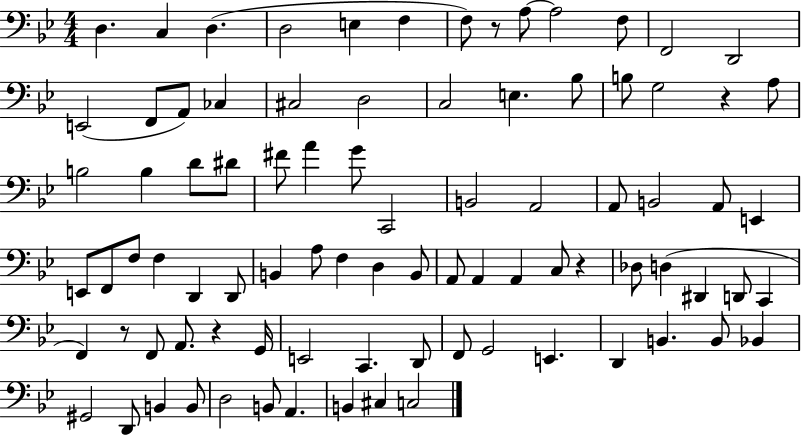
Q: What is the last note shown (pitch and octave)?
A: C3